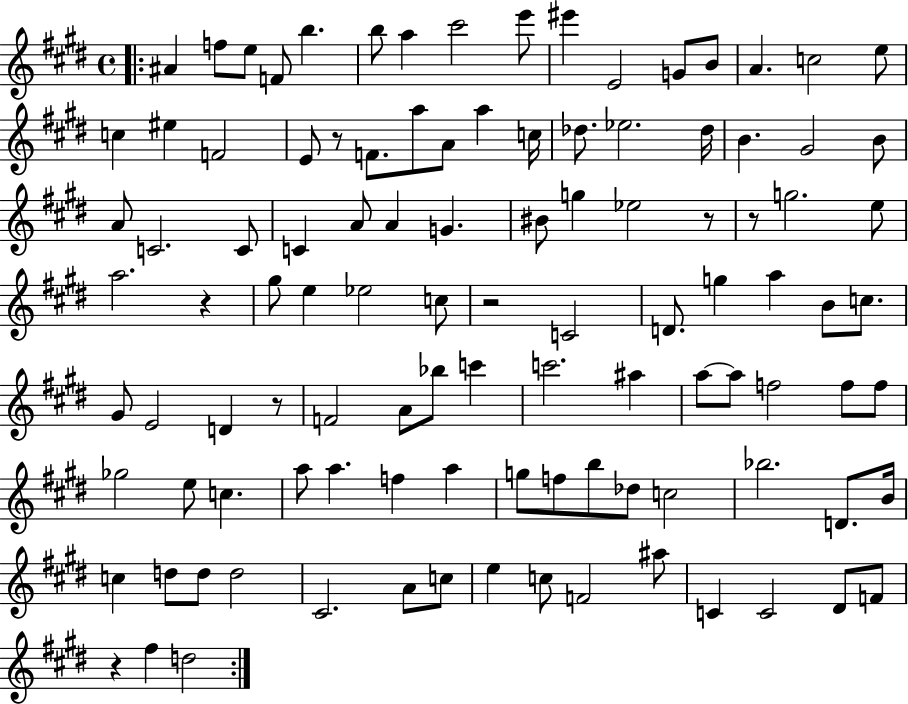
A#4/q F5/e E5/e F4/e B5/q. B5/e A5/q C#6/h E6/e E#6/q E4/h G4/e B4/e A4/q. C5/h E5/e C5/q E#5/q F4/h E4/e R/e F4/e. A5/e A4/e A5/q C5/s Db5/e. Eb5/h. Db5/s B4/q. G#4/h B4/e A4/e C4/h. C4/e C4/q A4/e A4/q G4/q. B#4/e G5/q Eb5/h R/e R/e G5/h. E5/e A5/h. R/q G#5/e E5/q Eb5/h C5/e R/h C4/h D4/e. G5/q A5/q B4/e C5/e. G#4/e E4/h D4/q R/e F4/h A4/e Bb5/e C6/q C6/h. A#5/q A5/e A5/e F5/h F5/e F5/e Gb5/h E5/e C5/q. A5/e A5/q. F5/q A5/q G5/e F5/e B5/e Db5/e C5/h Bb5/h. D4/e. B4/s C5/q D5/e D5/e D5/h C#4/h. A4/e C5/e E5/q C5/e F4/h A#5/e C4/q C4/h D#4/e F4/e R/q F#5/q D5/h